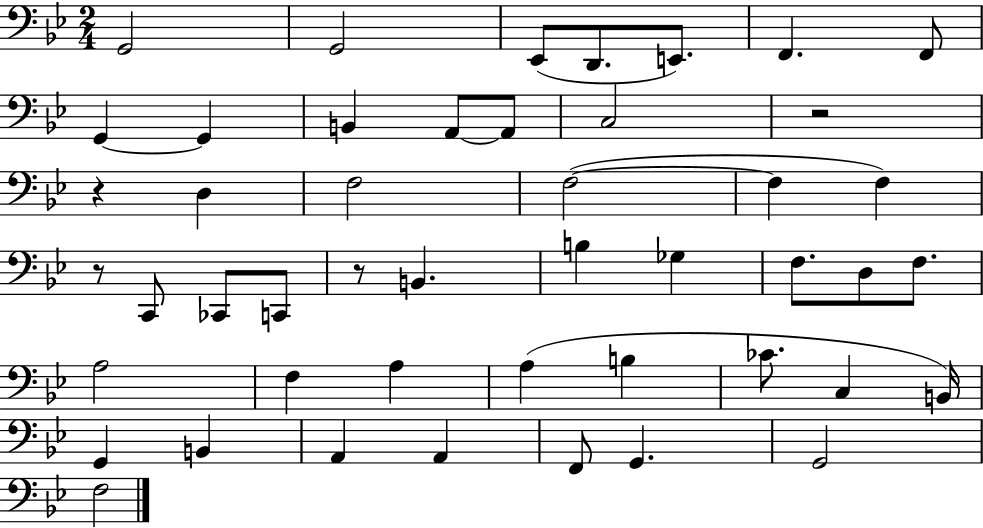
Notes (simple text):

G2/h G2/h Eb2/e D2/e. E2/e. F2/q. F2/e G2/q G2/q B2/q A2/e A2/e C3/h R/h R/q D3/q F3/h F3/h F3/q F3/q R/e C2/e Cb2/e C2/e R/e B2/q. B3/q Gb3/q F3/e. D3/e F3/e. A3/h F3/q A3/q A3/q B3/q Cb4/e. C3/q B2/s G2/q B2/q A2/q A2/q F2/e G2/q. G2/h F3/h